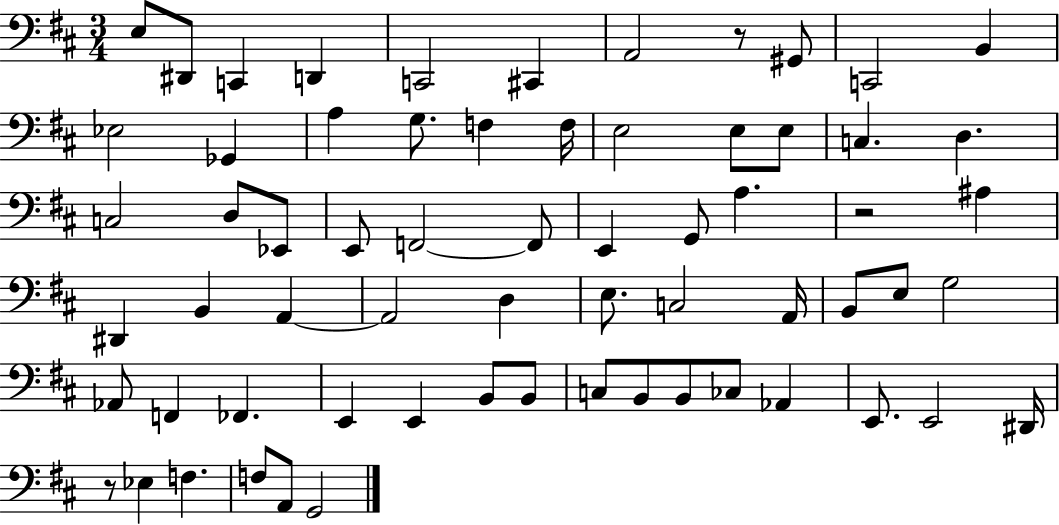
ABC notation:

X:1
T:
M:3/4
L:1/8
K:D clef=bass
E, ^D,, =C,,2 =D,,2 | =C,,4 ^C,,2 | A,,4 z ^G,, | =C,,4 B,,2 |
_E,4 _G,,2 | A,2 G,3/2 =F,2 =F,/2 | E,4 E, E, | =C,3 D,3 |
=C,4 D, _E,, | E,, =F,,4- =F,, | E,,2 G,, A,3 | z4 ^A,2 |
^D,,2 B,,2 A,,2- | A,,4 D,2 | E,3/2 =C,4 A,,/2 | B,, E, G,4 |
_A,, =F,,2 _F,,3 | E,,2 E,,2 B,, B,, | =C, B,, B,, _C, _A,,2 | E,,3/2 E,,4 ^D,,/2 |
z _E,2 =F,3 | =F, A,, G,,4 |]